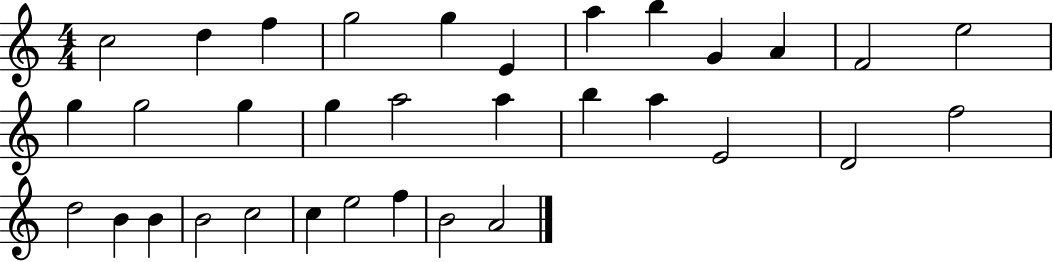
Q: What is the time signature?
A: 4/4